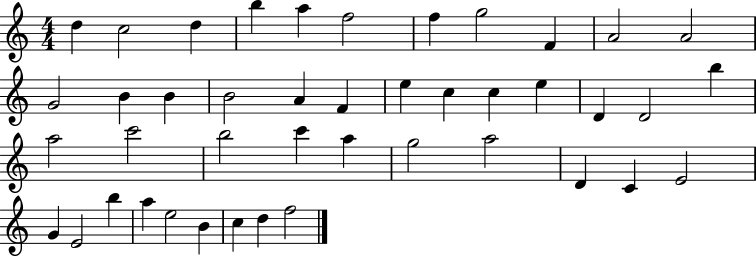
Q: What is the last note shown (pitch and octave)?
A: F5